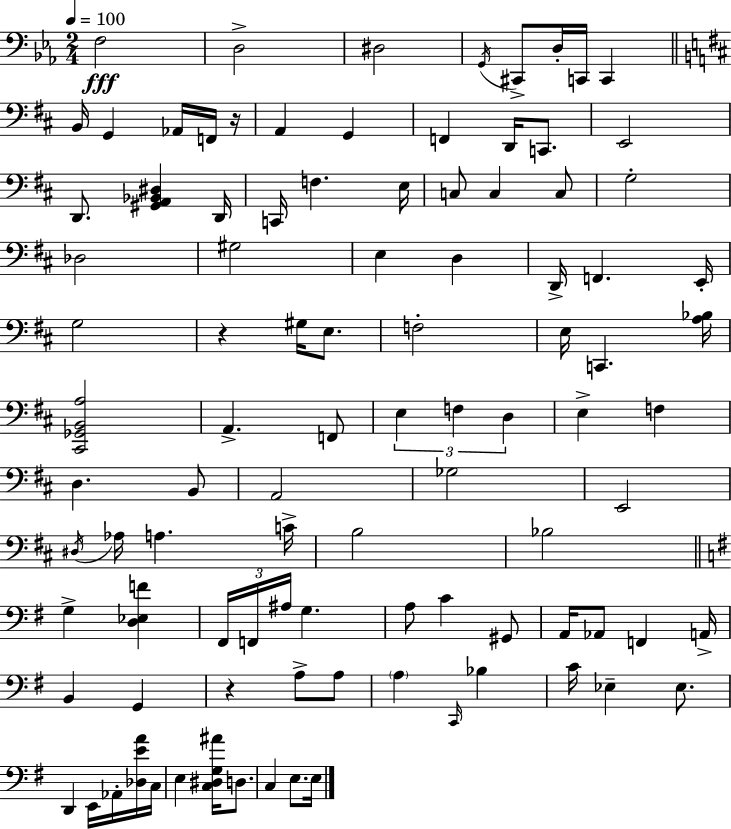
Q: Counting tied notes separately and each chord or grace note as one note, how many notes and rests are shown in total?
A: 98